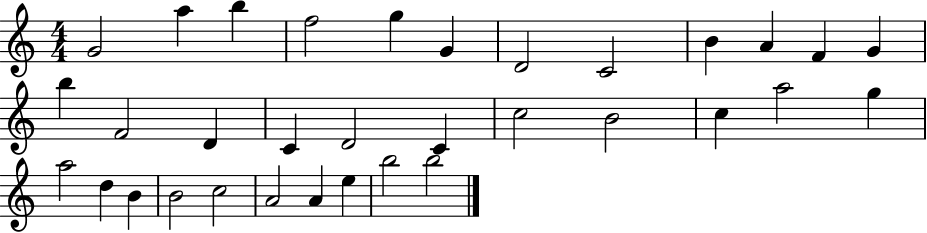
G4/h A5/q B5/q F5/h G5/q G4/q D4/h C4/h B4/q A4/q F4/q G4/q B5/q F4/h D4/q C4/q D4/h C4/q C5/h B4/h C5/q A5/h G5/q A5/h D5/q B4/q B4/h C5/h A4/h A4/q E5/q B5/h B5/h